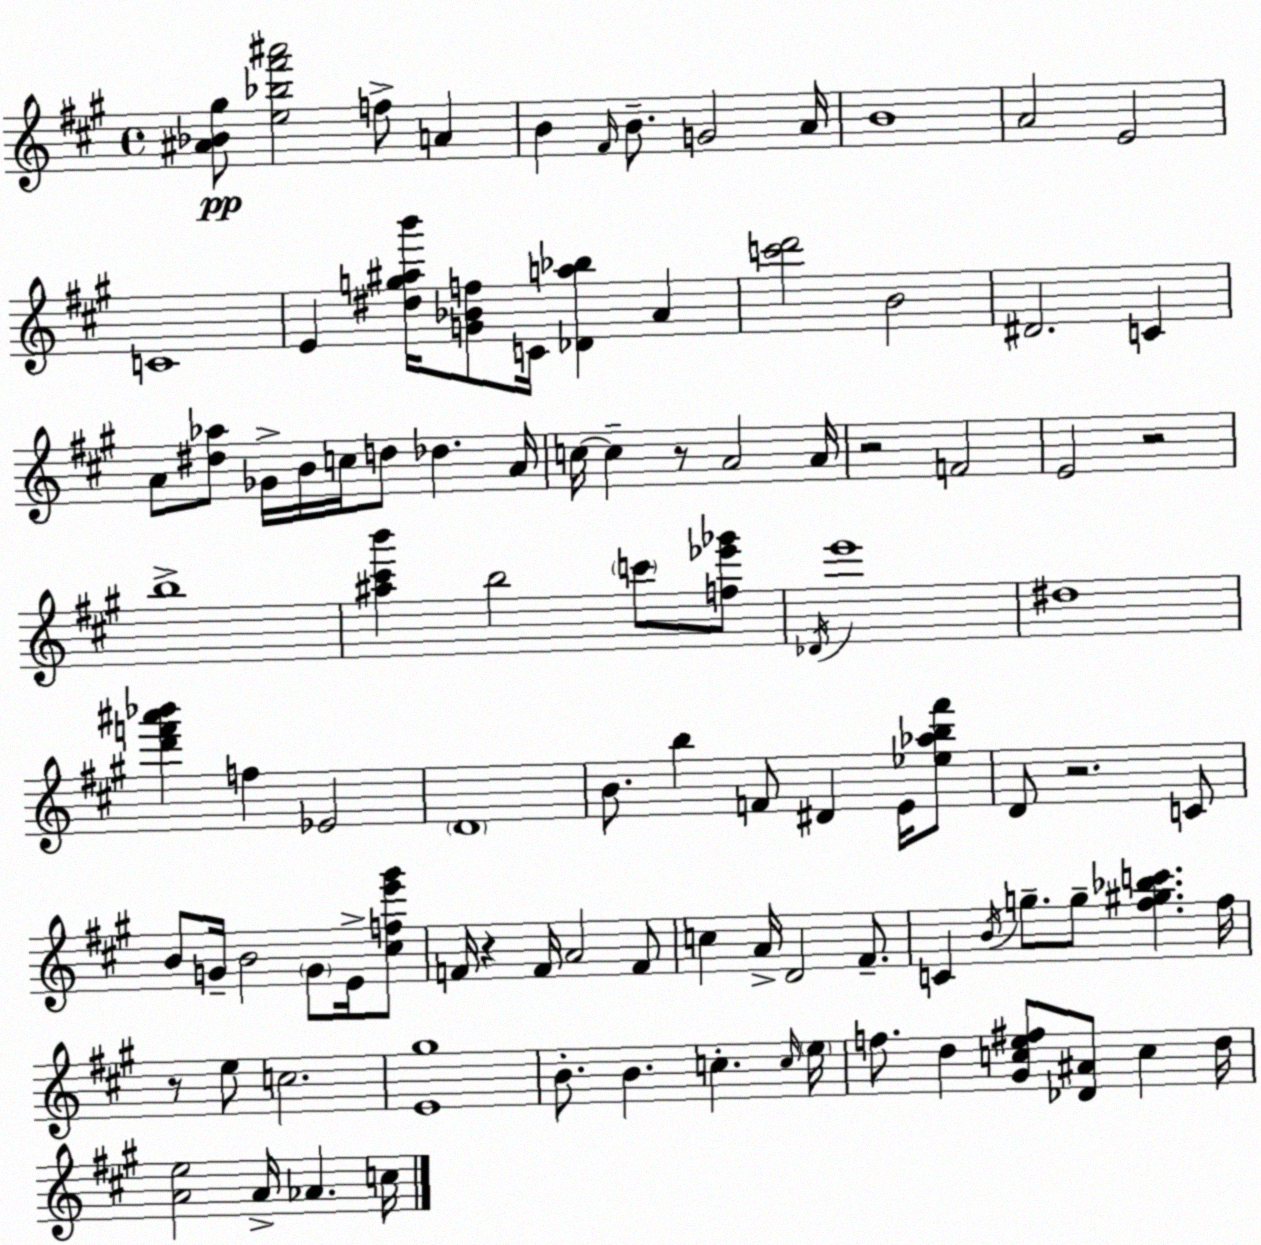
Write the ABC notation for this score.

X:1
T:
M:C
L:1/8
K:A
!pp![^A_Bg] [e_bf'^a']4 !accent!=f =A2 | B2 {F/2} !tenuto!B3/2 =G4 A/2 | B8 | A4 E4 |
=C8 | E2 [^d=g^ab']/2 [=G_B=f] =C/2 [_D=a_b]2 =A2 | [=c'd']4 B4 | ^D6 =C2 |
A [^d_a] !accent!_G/2 B/2 =c/2 =d _d3 =A/2 | =c/2- !tenuto!=c2 z A4 A/2 | z4 =F4 | E4 z4 |
!accent!b8 | [^ac'b']2 b4 =c' [=f_e'_g'] | {/_D/2} e'8 | ^d8 |
[d'=f'^a'_b']2 =f2 _E4 | D8 | B3/2 b2 =F ^D2 E/2 [_e_ab^f'] | D z6 =C |
B !tenuto!=G/2 B4 =G !accent!E/2 [c=fe'^g'] | =F/2 z2 =F/2 A4 =F | =c2 !accent!A/2 D4 !tenuto!F3/2 | =C2 {/B/2} !tenuto!=g3/2 !tenuto!=g [f^g_b=c']3 f/2 |
z e =c6 | [Eg]8 | .B3/2 B3 .=c3 {=c/2} e/2 | =f3/2 d2 [G=ce^f] [_D^A] =c2 =d/2 |
[Ae]4 !accent!A/2 _A3 =c/2 |]